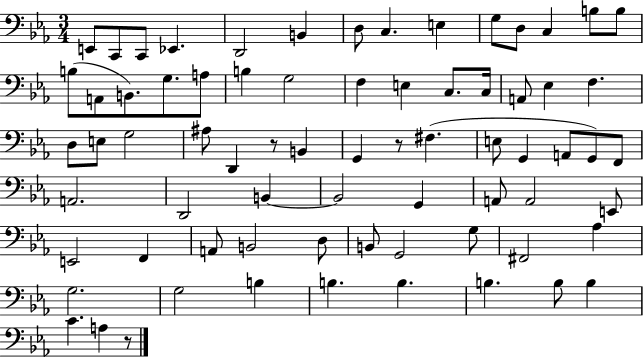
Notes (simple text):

E2/e C2/e C2/e Eb2/q. D2/h B2/q D3/e C3/q. E3/q G3/e D3/e C3/q B3/e B3/e B3/e A2/e B2/e. G3/e. A3/e B3/q G3/h F3/q E3/q C3/e. C3/s A2/e Eb3/q F3/q. D3/e E3/e G3/h A#3/e D2/q R/e B2/q G2/q R/e F#3/q. E3/e G2/q A2/e G2/e F2/e A2/h. D2/h B2/q B2/h G2/q A2/e A2/h E2/e E2/h F2/q A2/e B2/h D3/e B2/e G2/h G3/e F#2/h Ab3/q G3/h. G3/h B3/q B3/q. B3/q. B3/q. B3/e B3/q C4/q. A3/q R/e